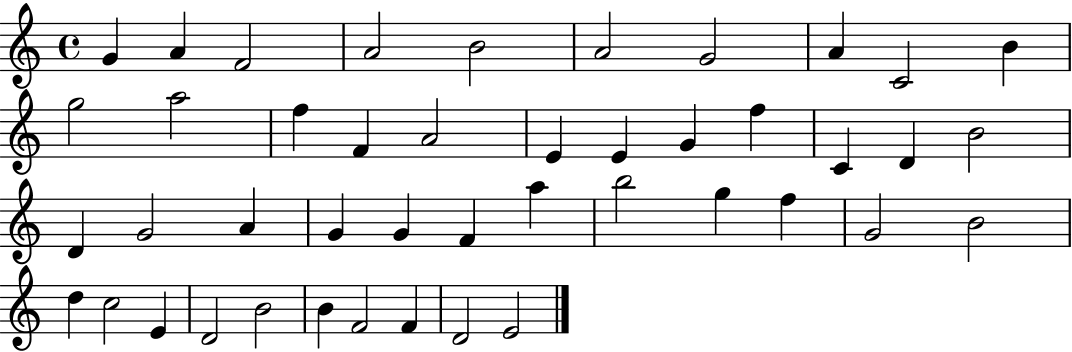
G4/q A4/q F4/h A4/h B4/h A4/h G4/h A4/q C4/h B4/q G5/h A5/h F5/q F4/q A4/h E4/q E4/q G4/q F5/q C4/q D4/q B4/h D4/q G4/h A4/q G4/q G4/q F4/q A5/q B5/h G5/q F5/q G4/h B4/h D5/q C5/h E4/q D4/h B4/h B4/q F4/h F4/q D4/h E4/h